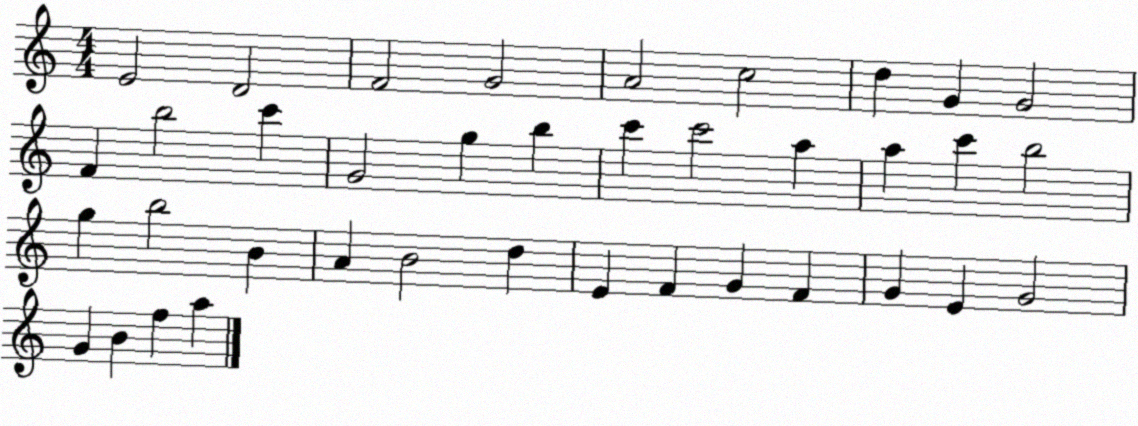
X:1
T:
M:4/4
L:1/8
K:C
E4 D4 | F4 G4 | A4 c4 | d2 G2 G4 |
F2 b4 c'2 | G4 g2 b2 | c'2 c'4 a2 | a2 c'2 b4 |
g2 b4 B2 | A2 B4 d2 | E2 F2 G2 F2 | G2 E2 G4 |
G2 B2 f2 a2 |]